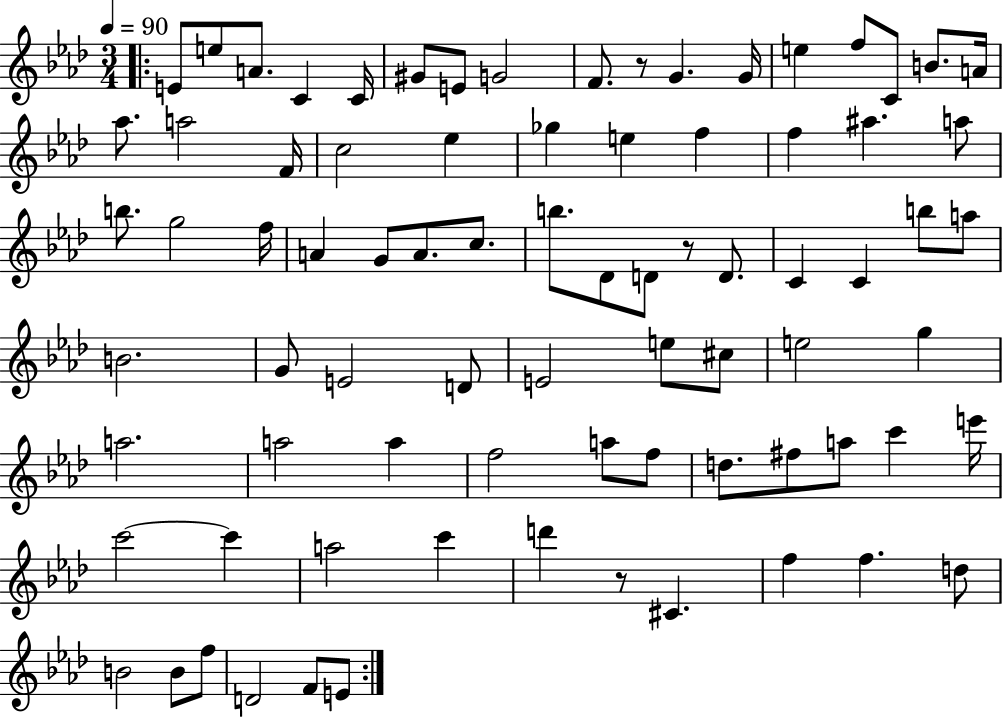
X:1
T:
M:3/4
L:1/8
Q:1/4=90
K:Ab
|: =E =e =A3/2 C2 C/2 | ^G =E =G4 | F3/2 z G3 G/2 | =e2 f C =B3/2 =A/2 |
a3/2 =a4 F/2 | c4 e2 | _g2 =e2 f2 | f2 ^a3 =a |
=b3/2 g4 f/2 | =A2 G =A3/2 c3/2 | =b3/2 D =D z =D3/2 | C2 C2 =b =a |
=B6 | G =E4 =D | =E4 =e ^c | =e4 g2 |
=a6 | =a4 =a2 | f4 =a f | =d3/2 ^f =a c'2 =e'/2 |
c'4- c'2 | =a4 c'2 | =d'2 z ^C3 | f2 f3 =d |
=B4 =B f | =D4 F =E :|